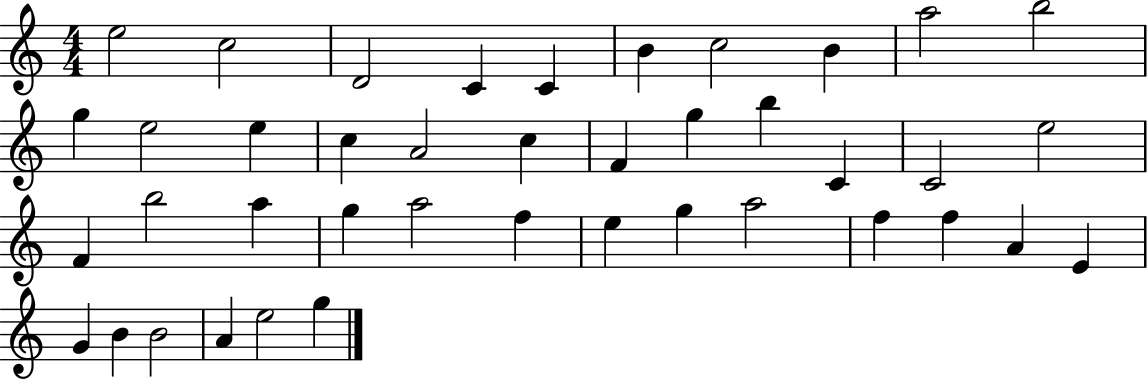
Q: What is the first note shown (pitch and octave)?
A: E5